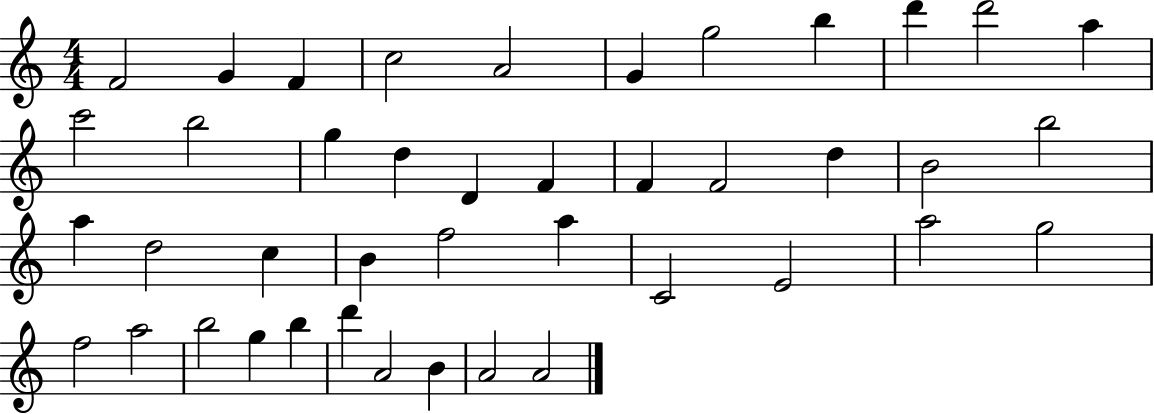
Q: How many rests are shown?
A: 0